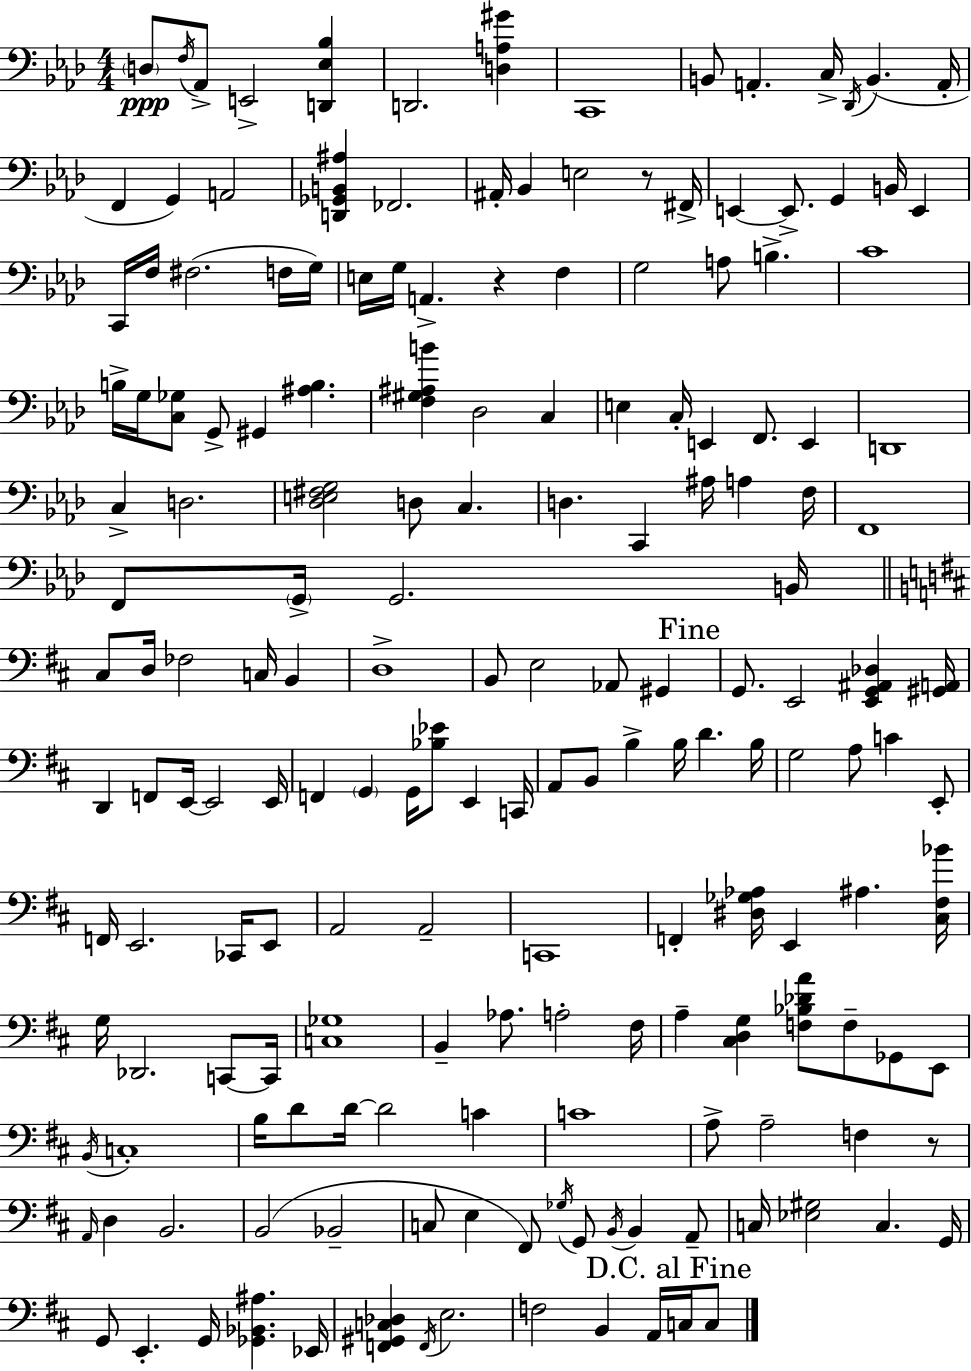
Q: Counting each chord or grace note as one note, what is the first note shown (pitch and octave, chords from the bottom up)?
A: D3